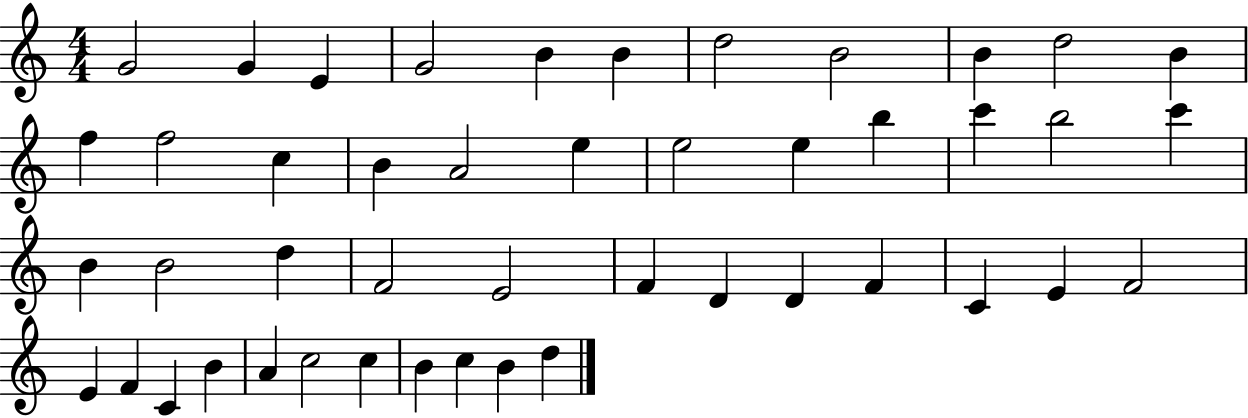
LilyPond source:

{
  \clef treble
  \numericTimeSignature
  \time 4/4
  \key c \major
  g'2 g'4 e'4 | g'2 b'4 b'4 | d''2 b'2 | b'4 d''2 b'4 | \break f''4 f''2 c''4 | b'4 a'2 e''4 | e''2 e''4 b''4 | c'''4 b''2 c'''4 | \break b'4 b'2 d''4 | f'2 e'2 | f'4 d'4 d'4 f'4 | c'4 e'4 f'2 | \break e'4 f'4 c'4 b'4 | a'4 c''2 c''4 | b'4 c''4 b'4 d''4 | \bar "|."
}